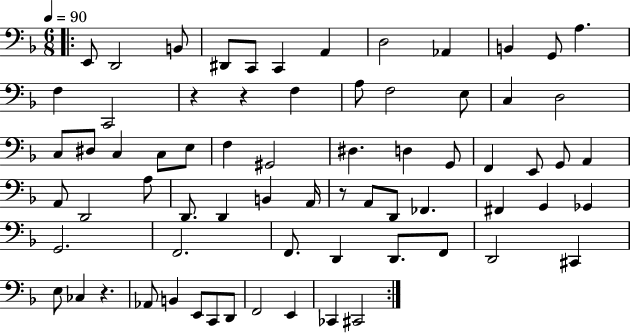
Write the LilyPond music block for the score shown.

{
  \clef bass
  \numericTimeSignature
  \time 6/8
  \key f \major
  \tempo 4 = 90
  \repeat volta 2 { \bar ".|:" e,8 d,2 b,8 | dis,8 c,8 c,4 a,4 | d2 aes,4 | b,4 g,8 a4. | \break f4 c,2 | r4 r4 f4 | a8 f2 e8 | c4 d2 | \break c8 dis8 c4 c8 e8 | f4 gis,2 | dis4. d4 g,8 | f,4 e,8 g,8 a,4 | \break a,8 d,2 a8 | d,8. d,4 b,4 a,16 | r8 a,8 d,8 fes,4. | fis,4 g,4 ges,4 | \break g,2. | f,2. | f,8. d,4 d,8. f,8 | d,2 cis,4 | \break e8 ces4 r4. | aes,8 b,4 e,8 c,8 d,8 | f,2 e,4 | ces,4 cis,2 | \break }
}